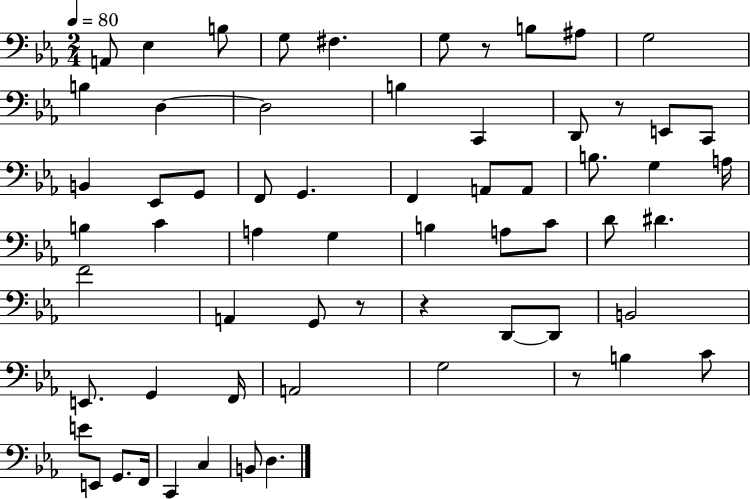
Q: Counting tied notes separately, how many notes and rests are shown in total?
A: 63